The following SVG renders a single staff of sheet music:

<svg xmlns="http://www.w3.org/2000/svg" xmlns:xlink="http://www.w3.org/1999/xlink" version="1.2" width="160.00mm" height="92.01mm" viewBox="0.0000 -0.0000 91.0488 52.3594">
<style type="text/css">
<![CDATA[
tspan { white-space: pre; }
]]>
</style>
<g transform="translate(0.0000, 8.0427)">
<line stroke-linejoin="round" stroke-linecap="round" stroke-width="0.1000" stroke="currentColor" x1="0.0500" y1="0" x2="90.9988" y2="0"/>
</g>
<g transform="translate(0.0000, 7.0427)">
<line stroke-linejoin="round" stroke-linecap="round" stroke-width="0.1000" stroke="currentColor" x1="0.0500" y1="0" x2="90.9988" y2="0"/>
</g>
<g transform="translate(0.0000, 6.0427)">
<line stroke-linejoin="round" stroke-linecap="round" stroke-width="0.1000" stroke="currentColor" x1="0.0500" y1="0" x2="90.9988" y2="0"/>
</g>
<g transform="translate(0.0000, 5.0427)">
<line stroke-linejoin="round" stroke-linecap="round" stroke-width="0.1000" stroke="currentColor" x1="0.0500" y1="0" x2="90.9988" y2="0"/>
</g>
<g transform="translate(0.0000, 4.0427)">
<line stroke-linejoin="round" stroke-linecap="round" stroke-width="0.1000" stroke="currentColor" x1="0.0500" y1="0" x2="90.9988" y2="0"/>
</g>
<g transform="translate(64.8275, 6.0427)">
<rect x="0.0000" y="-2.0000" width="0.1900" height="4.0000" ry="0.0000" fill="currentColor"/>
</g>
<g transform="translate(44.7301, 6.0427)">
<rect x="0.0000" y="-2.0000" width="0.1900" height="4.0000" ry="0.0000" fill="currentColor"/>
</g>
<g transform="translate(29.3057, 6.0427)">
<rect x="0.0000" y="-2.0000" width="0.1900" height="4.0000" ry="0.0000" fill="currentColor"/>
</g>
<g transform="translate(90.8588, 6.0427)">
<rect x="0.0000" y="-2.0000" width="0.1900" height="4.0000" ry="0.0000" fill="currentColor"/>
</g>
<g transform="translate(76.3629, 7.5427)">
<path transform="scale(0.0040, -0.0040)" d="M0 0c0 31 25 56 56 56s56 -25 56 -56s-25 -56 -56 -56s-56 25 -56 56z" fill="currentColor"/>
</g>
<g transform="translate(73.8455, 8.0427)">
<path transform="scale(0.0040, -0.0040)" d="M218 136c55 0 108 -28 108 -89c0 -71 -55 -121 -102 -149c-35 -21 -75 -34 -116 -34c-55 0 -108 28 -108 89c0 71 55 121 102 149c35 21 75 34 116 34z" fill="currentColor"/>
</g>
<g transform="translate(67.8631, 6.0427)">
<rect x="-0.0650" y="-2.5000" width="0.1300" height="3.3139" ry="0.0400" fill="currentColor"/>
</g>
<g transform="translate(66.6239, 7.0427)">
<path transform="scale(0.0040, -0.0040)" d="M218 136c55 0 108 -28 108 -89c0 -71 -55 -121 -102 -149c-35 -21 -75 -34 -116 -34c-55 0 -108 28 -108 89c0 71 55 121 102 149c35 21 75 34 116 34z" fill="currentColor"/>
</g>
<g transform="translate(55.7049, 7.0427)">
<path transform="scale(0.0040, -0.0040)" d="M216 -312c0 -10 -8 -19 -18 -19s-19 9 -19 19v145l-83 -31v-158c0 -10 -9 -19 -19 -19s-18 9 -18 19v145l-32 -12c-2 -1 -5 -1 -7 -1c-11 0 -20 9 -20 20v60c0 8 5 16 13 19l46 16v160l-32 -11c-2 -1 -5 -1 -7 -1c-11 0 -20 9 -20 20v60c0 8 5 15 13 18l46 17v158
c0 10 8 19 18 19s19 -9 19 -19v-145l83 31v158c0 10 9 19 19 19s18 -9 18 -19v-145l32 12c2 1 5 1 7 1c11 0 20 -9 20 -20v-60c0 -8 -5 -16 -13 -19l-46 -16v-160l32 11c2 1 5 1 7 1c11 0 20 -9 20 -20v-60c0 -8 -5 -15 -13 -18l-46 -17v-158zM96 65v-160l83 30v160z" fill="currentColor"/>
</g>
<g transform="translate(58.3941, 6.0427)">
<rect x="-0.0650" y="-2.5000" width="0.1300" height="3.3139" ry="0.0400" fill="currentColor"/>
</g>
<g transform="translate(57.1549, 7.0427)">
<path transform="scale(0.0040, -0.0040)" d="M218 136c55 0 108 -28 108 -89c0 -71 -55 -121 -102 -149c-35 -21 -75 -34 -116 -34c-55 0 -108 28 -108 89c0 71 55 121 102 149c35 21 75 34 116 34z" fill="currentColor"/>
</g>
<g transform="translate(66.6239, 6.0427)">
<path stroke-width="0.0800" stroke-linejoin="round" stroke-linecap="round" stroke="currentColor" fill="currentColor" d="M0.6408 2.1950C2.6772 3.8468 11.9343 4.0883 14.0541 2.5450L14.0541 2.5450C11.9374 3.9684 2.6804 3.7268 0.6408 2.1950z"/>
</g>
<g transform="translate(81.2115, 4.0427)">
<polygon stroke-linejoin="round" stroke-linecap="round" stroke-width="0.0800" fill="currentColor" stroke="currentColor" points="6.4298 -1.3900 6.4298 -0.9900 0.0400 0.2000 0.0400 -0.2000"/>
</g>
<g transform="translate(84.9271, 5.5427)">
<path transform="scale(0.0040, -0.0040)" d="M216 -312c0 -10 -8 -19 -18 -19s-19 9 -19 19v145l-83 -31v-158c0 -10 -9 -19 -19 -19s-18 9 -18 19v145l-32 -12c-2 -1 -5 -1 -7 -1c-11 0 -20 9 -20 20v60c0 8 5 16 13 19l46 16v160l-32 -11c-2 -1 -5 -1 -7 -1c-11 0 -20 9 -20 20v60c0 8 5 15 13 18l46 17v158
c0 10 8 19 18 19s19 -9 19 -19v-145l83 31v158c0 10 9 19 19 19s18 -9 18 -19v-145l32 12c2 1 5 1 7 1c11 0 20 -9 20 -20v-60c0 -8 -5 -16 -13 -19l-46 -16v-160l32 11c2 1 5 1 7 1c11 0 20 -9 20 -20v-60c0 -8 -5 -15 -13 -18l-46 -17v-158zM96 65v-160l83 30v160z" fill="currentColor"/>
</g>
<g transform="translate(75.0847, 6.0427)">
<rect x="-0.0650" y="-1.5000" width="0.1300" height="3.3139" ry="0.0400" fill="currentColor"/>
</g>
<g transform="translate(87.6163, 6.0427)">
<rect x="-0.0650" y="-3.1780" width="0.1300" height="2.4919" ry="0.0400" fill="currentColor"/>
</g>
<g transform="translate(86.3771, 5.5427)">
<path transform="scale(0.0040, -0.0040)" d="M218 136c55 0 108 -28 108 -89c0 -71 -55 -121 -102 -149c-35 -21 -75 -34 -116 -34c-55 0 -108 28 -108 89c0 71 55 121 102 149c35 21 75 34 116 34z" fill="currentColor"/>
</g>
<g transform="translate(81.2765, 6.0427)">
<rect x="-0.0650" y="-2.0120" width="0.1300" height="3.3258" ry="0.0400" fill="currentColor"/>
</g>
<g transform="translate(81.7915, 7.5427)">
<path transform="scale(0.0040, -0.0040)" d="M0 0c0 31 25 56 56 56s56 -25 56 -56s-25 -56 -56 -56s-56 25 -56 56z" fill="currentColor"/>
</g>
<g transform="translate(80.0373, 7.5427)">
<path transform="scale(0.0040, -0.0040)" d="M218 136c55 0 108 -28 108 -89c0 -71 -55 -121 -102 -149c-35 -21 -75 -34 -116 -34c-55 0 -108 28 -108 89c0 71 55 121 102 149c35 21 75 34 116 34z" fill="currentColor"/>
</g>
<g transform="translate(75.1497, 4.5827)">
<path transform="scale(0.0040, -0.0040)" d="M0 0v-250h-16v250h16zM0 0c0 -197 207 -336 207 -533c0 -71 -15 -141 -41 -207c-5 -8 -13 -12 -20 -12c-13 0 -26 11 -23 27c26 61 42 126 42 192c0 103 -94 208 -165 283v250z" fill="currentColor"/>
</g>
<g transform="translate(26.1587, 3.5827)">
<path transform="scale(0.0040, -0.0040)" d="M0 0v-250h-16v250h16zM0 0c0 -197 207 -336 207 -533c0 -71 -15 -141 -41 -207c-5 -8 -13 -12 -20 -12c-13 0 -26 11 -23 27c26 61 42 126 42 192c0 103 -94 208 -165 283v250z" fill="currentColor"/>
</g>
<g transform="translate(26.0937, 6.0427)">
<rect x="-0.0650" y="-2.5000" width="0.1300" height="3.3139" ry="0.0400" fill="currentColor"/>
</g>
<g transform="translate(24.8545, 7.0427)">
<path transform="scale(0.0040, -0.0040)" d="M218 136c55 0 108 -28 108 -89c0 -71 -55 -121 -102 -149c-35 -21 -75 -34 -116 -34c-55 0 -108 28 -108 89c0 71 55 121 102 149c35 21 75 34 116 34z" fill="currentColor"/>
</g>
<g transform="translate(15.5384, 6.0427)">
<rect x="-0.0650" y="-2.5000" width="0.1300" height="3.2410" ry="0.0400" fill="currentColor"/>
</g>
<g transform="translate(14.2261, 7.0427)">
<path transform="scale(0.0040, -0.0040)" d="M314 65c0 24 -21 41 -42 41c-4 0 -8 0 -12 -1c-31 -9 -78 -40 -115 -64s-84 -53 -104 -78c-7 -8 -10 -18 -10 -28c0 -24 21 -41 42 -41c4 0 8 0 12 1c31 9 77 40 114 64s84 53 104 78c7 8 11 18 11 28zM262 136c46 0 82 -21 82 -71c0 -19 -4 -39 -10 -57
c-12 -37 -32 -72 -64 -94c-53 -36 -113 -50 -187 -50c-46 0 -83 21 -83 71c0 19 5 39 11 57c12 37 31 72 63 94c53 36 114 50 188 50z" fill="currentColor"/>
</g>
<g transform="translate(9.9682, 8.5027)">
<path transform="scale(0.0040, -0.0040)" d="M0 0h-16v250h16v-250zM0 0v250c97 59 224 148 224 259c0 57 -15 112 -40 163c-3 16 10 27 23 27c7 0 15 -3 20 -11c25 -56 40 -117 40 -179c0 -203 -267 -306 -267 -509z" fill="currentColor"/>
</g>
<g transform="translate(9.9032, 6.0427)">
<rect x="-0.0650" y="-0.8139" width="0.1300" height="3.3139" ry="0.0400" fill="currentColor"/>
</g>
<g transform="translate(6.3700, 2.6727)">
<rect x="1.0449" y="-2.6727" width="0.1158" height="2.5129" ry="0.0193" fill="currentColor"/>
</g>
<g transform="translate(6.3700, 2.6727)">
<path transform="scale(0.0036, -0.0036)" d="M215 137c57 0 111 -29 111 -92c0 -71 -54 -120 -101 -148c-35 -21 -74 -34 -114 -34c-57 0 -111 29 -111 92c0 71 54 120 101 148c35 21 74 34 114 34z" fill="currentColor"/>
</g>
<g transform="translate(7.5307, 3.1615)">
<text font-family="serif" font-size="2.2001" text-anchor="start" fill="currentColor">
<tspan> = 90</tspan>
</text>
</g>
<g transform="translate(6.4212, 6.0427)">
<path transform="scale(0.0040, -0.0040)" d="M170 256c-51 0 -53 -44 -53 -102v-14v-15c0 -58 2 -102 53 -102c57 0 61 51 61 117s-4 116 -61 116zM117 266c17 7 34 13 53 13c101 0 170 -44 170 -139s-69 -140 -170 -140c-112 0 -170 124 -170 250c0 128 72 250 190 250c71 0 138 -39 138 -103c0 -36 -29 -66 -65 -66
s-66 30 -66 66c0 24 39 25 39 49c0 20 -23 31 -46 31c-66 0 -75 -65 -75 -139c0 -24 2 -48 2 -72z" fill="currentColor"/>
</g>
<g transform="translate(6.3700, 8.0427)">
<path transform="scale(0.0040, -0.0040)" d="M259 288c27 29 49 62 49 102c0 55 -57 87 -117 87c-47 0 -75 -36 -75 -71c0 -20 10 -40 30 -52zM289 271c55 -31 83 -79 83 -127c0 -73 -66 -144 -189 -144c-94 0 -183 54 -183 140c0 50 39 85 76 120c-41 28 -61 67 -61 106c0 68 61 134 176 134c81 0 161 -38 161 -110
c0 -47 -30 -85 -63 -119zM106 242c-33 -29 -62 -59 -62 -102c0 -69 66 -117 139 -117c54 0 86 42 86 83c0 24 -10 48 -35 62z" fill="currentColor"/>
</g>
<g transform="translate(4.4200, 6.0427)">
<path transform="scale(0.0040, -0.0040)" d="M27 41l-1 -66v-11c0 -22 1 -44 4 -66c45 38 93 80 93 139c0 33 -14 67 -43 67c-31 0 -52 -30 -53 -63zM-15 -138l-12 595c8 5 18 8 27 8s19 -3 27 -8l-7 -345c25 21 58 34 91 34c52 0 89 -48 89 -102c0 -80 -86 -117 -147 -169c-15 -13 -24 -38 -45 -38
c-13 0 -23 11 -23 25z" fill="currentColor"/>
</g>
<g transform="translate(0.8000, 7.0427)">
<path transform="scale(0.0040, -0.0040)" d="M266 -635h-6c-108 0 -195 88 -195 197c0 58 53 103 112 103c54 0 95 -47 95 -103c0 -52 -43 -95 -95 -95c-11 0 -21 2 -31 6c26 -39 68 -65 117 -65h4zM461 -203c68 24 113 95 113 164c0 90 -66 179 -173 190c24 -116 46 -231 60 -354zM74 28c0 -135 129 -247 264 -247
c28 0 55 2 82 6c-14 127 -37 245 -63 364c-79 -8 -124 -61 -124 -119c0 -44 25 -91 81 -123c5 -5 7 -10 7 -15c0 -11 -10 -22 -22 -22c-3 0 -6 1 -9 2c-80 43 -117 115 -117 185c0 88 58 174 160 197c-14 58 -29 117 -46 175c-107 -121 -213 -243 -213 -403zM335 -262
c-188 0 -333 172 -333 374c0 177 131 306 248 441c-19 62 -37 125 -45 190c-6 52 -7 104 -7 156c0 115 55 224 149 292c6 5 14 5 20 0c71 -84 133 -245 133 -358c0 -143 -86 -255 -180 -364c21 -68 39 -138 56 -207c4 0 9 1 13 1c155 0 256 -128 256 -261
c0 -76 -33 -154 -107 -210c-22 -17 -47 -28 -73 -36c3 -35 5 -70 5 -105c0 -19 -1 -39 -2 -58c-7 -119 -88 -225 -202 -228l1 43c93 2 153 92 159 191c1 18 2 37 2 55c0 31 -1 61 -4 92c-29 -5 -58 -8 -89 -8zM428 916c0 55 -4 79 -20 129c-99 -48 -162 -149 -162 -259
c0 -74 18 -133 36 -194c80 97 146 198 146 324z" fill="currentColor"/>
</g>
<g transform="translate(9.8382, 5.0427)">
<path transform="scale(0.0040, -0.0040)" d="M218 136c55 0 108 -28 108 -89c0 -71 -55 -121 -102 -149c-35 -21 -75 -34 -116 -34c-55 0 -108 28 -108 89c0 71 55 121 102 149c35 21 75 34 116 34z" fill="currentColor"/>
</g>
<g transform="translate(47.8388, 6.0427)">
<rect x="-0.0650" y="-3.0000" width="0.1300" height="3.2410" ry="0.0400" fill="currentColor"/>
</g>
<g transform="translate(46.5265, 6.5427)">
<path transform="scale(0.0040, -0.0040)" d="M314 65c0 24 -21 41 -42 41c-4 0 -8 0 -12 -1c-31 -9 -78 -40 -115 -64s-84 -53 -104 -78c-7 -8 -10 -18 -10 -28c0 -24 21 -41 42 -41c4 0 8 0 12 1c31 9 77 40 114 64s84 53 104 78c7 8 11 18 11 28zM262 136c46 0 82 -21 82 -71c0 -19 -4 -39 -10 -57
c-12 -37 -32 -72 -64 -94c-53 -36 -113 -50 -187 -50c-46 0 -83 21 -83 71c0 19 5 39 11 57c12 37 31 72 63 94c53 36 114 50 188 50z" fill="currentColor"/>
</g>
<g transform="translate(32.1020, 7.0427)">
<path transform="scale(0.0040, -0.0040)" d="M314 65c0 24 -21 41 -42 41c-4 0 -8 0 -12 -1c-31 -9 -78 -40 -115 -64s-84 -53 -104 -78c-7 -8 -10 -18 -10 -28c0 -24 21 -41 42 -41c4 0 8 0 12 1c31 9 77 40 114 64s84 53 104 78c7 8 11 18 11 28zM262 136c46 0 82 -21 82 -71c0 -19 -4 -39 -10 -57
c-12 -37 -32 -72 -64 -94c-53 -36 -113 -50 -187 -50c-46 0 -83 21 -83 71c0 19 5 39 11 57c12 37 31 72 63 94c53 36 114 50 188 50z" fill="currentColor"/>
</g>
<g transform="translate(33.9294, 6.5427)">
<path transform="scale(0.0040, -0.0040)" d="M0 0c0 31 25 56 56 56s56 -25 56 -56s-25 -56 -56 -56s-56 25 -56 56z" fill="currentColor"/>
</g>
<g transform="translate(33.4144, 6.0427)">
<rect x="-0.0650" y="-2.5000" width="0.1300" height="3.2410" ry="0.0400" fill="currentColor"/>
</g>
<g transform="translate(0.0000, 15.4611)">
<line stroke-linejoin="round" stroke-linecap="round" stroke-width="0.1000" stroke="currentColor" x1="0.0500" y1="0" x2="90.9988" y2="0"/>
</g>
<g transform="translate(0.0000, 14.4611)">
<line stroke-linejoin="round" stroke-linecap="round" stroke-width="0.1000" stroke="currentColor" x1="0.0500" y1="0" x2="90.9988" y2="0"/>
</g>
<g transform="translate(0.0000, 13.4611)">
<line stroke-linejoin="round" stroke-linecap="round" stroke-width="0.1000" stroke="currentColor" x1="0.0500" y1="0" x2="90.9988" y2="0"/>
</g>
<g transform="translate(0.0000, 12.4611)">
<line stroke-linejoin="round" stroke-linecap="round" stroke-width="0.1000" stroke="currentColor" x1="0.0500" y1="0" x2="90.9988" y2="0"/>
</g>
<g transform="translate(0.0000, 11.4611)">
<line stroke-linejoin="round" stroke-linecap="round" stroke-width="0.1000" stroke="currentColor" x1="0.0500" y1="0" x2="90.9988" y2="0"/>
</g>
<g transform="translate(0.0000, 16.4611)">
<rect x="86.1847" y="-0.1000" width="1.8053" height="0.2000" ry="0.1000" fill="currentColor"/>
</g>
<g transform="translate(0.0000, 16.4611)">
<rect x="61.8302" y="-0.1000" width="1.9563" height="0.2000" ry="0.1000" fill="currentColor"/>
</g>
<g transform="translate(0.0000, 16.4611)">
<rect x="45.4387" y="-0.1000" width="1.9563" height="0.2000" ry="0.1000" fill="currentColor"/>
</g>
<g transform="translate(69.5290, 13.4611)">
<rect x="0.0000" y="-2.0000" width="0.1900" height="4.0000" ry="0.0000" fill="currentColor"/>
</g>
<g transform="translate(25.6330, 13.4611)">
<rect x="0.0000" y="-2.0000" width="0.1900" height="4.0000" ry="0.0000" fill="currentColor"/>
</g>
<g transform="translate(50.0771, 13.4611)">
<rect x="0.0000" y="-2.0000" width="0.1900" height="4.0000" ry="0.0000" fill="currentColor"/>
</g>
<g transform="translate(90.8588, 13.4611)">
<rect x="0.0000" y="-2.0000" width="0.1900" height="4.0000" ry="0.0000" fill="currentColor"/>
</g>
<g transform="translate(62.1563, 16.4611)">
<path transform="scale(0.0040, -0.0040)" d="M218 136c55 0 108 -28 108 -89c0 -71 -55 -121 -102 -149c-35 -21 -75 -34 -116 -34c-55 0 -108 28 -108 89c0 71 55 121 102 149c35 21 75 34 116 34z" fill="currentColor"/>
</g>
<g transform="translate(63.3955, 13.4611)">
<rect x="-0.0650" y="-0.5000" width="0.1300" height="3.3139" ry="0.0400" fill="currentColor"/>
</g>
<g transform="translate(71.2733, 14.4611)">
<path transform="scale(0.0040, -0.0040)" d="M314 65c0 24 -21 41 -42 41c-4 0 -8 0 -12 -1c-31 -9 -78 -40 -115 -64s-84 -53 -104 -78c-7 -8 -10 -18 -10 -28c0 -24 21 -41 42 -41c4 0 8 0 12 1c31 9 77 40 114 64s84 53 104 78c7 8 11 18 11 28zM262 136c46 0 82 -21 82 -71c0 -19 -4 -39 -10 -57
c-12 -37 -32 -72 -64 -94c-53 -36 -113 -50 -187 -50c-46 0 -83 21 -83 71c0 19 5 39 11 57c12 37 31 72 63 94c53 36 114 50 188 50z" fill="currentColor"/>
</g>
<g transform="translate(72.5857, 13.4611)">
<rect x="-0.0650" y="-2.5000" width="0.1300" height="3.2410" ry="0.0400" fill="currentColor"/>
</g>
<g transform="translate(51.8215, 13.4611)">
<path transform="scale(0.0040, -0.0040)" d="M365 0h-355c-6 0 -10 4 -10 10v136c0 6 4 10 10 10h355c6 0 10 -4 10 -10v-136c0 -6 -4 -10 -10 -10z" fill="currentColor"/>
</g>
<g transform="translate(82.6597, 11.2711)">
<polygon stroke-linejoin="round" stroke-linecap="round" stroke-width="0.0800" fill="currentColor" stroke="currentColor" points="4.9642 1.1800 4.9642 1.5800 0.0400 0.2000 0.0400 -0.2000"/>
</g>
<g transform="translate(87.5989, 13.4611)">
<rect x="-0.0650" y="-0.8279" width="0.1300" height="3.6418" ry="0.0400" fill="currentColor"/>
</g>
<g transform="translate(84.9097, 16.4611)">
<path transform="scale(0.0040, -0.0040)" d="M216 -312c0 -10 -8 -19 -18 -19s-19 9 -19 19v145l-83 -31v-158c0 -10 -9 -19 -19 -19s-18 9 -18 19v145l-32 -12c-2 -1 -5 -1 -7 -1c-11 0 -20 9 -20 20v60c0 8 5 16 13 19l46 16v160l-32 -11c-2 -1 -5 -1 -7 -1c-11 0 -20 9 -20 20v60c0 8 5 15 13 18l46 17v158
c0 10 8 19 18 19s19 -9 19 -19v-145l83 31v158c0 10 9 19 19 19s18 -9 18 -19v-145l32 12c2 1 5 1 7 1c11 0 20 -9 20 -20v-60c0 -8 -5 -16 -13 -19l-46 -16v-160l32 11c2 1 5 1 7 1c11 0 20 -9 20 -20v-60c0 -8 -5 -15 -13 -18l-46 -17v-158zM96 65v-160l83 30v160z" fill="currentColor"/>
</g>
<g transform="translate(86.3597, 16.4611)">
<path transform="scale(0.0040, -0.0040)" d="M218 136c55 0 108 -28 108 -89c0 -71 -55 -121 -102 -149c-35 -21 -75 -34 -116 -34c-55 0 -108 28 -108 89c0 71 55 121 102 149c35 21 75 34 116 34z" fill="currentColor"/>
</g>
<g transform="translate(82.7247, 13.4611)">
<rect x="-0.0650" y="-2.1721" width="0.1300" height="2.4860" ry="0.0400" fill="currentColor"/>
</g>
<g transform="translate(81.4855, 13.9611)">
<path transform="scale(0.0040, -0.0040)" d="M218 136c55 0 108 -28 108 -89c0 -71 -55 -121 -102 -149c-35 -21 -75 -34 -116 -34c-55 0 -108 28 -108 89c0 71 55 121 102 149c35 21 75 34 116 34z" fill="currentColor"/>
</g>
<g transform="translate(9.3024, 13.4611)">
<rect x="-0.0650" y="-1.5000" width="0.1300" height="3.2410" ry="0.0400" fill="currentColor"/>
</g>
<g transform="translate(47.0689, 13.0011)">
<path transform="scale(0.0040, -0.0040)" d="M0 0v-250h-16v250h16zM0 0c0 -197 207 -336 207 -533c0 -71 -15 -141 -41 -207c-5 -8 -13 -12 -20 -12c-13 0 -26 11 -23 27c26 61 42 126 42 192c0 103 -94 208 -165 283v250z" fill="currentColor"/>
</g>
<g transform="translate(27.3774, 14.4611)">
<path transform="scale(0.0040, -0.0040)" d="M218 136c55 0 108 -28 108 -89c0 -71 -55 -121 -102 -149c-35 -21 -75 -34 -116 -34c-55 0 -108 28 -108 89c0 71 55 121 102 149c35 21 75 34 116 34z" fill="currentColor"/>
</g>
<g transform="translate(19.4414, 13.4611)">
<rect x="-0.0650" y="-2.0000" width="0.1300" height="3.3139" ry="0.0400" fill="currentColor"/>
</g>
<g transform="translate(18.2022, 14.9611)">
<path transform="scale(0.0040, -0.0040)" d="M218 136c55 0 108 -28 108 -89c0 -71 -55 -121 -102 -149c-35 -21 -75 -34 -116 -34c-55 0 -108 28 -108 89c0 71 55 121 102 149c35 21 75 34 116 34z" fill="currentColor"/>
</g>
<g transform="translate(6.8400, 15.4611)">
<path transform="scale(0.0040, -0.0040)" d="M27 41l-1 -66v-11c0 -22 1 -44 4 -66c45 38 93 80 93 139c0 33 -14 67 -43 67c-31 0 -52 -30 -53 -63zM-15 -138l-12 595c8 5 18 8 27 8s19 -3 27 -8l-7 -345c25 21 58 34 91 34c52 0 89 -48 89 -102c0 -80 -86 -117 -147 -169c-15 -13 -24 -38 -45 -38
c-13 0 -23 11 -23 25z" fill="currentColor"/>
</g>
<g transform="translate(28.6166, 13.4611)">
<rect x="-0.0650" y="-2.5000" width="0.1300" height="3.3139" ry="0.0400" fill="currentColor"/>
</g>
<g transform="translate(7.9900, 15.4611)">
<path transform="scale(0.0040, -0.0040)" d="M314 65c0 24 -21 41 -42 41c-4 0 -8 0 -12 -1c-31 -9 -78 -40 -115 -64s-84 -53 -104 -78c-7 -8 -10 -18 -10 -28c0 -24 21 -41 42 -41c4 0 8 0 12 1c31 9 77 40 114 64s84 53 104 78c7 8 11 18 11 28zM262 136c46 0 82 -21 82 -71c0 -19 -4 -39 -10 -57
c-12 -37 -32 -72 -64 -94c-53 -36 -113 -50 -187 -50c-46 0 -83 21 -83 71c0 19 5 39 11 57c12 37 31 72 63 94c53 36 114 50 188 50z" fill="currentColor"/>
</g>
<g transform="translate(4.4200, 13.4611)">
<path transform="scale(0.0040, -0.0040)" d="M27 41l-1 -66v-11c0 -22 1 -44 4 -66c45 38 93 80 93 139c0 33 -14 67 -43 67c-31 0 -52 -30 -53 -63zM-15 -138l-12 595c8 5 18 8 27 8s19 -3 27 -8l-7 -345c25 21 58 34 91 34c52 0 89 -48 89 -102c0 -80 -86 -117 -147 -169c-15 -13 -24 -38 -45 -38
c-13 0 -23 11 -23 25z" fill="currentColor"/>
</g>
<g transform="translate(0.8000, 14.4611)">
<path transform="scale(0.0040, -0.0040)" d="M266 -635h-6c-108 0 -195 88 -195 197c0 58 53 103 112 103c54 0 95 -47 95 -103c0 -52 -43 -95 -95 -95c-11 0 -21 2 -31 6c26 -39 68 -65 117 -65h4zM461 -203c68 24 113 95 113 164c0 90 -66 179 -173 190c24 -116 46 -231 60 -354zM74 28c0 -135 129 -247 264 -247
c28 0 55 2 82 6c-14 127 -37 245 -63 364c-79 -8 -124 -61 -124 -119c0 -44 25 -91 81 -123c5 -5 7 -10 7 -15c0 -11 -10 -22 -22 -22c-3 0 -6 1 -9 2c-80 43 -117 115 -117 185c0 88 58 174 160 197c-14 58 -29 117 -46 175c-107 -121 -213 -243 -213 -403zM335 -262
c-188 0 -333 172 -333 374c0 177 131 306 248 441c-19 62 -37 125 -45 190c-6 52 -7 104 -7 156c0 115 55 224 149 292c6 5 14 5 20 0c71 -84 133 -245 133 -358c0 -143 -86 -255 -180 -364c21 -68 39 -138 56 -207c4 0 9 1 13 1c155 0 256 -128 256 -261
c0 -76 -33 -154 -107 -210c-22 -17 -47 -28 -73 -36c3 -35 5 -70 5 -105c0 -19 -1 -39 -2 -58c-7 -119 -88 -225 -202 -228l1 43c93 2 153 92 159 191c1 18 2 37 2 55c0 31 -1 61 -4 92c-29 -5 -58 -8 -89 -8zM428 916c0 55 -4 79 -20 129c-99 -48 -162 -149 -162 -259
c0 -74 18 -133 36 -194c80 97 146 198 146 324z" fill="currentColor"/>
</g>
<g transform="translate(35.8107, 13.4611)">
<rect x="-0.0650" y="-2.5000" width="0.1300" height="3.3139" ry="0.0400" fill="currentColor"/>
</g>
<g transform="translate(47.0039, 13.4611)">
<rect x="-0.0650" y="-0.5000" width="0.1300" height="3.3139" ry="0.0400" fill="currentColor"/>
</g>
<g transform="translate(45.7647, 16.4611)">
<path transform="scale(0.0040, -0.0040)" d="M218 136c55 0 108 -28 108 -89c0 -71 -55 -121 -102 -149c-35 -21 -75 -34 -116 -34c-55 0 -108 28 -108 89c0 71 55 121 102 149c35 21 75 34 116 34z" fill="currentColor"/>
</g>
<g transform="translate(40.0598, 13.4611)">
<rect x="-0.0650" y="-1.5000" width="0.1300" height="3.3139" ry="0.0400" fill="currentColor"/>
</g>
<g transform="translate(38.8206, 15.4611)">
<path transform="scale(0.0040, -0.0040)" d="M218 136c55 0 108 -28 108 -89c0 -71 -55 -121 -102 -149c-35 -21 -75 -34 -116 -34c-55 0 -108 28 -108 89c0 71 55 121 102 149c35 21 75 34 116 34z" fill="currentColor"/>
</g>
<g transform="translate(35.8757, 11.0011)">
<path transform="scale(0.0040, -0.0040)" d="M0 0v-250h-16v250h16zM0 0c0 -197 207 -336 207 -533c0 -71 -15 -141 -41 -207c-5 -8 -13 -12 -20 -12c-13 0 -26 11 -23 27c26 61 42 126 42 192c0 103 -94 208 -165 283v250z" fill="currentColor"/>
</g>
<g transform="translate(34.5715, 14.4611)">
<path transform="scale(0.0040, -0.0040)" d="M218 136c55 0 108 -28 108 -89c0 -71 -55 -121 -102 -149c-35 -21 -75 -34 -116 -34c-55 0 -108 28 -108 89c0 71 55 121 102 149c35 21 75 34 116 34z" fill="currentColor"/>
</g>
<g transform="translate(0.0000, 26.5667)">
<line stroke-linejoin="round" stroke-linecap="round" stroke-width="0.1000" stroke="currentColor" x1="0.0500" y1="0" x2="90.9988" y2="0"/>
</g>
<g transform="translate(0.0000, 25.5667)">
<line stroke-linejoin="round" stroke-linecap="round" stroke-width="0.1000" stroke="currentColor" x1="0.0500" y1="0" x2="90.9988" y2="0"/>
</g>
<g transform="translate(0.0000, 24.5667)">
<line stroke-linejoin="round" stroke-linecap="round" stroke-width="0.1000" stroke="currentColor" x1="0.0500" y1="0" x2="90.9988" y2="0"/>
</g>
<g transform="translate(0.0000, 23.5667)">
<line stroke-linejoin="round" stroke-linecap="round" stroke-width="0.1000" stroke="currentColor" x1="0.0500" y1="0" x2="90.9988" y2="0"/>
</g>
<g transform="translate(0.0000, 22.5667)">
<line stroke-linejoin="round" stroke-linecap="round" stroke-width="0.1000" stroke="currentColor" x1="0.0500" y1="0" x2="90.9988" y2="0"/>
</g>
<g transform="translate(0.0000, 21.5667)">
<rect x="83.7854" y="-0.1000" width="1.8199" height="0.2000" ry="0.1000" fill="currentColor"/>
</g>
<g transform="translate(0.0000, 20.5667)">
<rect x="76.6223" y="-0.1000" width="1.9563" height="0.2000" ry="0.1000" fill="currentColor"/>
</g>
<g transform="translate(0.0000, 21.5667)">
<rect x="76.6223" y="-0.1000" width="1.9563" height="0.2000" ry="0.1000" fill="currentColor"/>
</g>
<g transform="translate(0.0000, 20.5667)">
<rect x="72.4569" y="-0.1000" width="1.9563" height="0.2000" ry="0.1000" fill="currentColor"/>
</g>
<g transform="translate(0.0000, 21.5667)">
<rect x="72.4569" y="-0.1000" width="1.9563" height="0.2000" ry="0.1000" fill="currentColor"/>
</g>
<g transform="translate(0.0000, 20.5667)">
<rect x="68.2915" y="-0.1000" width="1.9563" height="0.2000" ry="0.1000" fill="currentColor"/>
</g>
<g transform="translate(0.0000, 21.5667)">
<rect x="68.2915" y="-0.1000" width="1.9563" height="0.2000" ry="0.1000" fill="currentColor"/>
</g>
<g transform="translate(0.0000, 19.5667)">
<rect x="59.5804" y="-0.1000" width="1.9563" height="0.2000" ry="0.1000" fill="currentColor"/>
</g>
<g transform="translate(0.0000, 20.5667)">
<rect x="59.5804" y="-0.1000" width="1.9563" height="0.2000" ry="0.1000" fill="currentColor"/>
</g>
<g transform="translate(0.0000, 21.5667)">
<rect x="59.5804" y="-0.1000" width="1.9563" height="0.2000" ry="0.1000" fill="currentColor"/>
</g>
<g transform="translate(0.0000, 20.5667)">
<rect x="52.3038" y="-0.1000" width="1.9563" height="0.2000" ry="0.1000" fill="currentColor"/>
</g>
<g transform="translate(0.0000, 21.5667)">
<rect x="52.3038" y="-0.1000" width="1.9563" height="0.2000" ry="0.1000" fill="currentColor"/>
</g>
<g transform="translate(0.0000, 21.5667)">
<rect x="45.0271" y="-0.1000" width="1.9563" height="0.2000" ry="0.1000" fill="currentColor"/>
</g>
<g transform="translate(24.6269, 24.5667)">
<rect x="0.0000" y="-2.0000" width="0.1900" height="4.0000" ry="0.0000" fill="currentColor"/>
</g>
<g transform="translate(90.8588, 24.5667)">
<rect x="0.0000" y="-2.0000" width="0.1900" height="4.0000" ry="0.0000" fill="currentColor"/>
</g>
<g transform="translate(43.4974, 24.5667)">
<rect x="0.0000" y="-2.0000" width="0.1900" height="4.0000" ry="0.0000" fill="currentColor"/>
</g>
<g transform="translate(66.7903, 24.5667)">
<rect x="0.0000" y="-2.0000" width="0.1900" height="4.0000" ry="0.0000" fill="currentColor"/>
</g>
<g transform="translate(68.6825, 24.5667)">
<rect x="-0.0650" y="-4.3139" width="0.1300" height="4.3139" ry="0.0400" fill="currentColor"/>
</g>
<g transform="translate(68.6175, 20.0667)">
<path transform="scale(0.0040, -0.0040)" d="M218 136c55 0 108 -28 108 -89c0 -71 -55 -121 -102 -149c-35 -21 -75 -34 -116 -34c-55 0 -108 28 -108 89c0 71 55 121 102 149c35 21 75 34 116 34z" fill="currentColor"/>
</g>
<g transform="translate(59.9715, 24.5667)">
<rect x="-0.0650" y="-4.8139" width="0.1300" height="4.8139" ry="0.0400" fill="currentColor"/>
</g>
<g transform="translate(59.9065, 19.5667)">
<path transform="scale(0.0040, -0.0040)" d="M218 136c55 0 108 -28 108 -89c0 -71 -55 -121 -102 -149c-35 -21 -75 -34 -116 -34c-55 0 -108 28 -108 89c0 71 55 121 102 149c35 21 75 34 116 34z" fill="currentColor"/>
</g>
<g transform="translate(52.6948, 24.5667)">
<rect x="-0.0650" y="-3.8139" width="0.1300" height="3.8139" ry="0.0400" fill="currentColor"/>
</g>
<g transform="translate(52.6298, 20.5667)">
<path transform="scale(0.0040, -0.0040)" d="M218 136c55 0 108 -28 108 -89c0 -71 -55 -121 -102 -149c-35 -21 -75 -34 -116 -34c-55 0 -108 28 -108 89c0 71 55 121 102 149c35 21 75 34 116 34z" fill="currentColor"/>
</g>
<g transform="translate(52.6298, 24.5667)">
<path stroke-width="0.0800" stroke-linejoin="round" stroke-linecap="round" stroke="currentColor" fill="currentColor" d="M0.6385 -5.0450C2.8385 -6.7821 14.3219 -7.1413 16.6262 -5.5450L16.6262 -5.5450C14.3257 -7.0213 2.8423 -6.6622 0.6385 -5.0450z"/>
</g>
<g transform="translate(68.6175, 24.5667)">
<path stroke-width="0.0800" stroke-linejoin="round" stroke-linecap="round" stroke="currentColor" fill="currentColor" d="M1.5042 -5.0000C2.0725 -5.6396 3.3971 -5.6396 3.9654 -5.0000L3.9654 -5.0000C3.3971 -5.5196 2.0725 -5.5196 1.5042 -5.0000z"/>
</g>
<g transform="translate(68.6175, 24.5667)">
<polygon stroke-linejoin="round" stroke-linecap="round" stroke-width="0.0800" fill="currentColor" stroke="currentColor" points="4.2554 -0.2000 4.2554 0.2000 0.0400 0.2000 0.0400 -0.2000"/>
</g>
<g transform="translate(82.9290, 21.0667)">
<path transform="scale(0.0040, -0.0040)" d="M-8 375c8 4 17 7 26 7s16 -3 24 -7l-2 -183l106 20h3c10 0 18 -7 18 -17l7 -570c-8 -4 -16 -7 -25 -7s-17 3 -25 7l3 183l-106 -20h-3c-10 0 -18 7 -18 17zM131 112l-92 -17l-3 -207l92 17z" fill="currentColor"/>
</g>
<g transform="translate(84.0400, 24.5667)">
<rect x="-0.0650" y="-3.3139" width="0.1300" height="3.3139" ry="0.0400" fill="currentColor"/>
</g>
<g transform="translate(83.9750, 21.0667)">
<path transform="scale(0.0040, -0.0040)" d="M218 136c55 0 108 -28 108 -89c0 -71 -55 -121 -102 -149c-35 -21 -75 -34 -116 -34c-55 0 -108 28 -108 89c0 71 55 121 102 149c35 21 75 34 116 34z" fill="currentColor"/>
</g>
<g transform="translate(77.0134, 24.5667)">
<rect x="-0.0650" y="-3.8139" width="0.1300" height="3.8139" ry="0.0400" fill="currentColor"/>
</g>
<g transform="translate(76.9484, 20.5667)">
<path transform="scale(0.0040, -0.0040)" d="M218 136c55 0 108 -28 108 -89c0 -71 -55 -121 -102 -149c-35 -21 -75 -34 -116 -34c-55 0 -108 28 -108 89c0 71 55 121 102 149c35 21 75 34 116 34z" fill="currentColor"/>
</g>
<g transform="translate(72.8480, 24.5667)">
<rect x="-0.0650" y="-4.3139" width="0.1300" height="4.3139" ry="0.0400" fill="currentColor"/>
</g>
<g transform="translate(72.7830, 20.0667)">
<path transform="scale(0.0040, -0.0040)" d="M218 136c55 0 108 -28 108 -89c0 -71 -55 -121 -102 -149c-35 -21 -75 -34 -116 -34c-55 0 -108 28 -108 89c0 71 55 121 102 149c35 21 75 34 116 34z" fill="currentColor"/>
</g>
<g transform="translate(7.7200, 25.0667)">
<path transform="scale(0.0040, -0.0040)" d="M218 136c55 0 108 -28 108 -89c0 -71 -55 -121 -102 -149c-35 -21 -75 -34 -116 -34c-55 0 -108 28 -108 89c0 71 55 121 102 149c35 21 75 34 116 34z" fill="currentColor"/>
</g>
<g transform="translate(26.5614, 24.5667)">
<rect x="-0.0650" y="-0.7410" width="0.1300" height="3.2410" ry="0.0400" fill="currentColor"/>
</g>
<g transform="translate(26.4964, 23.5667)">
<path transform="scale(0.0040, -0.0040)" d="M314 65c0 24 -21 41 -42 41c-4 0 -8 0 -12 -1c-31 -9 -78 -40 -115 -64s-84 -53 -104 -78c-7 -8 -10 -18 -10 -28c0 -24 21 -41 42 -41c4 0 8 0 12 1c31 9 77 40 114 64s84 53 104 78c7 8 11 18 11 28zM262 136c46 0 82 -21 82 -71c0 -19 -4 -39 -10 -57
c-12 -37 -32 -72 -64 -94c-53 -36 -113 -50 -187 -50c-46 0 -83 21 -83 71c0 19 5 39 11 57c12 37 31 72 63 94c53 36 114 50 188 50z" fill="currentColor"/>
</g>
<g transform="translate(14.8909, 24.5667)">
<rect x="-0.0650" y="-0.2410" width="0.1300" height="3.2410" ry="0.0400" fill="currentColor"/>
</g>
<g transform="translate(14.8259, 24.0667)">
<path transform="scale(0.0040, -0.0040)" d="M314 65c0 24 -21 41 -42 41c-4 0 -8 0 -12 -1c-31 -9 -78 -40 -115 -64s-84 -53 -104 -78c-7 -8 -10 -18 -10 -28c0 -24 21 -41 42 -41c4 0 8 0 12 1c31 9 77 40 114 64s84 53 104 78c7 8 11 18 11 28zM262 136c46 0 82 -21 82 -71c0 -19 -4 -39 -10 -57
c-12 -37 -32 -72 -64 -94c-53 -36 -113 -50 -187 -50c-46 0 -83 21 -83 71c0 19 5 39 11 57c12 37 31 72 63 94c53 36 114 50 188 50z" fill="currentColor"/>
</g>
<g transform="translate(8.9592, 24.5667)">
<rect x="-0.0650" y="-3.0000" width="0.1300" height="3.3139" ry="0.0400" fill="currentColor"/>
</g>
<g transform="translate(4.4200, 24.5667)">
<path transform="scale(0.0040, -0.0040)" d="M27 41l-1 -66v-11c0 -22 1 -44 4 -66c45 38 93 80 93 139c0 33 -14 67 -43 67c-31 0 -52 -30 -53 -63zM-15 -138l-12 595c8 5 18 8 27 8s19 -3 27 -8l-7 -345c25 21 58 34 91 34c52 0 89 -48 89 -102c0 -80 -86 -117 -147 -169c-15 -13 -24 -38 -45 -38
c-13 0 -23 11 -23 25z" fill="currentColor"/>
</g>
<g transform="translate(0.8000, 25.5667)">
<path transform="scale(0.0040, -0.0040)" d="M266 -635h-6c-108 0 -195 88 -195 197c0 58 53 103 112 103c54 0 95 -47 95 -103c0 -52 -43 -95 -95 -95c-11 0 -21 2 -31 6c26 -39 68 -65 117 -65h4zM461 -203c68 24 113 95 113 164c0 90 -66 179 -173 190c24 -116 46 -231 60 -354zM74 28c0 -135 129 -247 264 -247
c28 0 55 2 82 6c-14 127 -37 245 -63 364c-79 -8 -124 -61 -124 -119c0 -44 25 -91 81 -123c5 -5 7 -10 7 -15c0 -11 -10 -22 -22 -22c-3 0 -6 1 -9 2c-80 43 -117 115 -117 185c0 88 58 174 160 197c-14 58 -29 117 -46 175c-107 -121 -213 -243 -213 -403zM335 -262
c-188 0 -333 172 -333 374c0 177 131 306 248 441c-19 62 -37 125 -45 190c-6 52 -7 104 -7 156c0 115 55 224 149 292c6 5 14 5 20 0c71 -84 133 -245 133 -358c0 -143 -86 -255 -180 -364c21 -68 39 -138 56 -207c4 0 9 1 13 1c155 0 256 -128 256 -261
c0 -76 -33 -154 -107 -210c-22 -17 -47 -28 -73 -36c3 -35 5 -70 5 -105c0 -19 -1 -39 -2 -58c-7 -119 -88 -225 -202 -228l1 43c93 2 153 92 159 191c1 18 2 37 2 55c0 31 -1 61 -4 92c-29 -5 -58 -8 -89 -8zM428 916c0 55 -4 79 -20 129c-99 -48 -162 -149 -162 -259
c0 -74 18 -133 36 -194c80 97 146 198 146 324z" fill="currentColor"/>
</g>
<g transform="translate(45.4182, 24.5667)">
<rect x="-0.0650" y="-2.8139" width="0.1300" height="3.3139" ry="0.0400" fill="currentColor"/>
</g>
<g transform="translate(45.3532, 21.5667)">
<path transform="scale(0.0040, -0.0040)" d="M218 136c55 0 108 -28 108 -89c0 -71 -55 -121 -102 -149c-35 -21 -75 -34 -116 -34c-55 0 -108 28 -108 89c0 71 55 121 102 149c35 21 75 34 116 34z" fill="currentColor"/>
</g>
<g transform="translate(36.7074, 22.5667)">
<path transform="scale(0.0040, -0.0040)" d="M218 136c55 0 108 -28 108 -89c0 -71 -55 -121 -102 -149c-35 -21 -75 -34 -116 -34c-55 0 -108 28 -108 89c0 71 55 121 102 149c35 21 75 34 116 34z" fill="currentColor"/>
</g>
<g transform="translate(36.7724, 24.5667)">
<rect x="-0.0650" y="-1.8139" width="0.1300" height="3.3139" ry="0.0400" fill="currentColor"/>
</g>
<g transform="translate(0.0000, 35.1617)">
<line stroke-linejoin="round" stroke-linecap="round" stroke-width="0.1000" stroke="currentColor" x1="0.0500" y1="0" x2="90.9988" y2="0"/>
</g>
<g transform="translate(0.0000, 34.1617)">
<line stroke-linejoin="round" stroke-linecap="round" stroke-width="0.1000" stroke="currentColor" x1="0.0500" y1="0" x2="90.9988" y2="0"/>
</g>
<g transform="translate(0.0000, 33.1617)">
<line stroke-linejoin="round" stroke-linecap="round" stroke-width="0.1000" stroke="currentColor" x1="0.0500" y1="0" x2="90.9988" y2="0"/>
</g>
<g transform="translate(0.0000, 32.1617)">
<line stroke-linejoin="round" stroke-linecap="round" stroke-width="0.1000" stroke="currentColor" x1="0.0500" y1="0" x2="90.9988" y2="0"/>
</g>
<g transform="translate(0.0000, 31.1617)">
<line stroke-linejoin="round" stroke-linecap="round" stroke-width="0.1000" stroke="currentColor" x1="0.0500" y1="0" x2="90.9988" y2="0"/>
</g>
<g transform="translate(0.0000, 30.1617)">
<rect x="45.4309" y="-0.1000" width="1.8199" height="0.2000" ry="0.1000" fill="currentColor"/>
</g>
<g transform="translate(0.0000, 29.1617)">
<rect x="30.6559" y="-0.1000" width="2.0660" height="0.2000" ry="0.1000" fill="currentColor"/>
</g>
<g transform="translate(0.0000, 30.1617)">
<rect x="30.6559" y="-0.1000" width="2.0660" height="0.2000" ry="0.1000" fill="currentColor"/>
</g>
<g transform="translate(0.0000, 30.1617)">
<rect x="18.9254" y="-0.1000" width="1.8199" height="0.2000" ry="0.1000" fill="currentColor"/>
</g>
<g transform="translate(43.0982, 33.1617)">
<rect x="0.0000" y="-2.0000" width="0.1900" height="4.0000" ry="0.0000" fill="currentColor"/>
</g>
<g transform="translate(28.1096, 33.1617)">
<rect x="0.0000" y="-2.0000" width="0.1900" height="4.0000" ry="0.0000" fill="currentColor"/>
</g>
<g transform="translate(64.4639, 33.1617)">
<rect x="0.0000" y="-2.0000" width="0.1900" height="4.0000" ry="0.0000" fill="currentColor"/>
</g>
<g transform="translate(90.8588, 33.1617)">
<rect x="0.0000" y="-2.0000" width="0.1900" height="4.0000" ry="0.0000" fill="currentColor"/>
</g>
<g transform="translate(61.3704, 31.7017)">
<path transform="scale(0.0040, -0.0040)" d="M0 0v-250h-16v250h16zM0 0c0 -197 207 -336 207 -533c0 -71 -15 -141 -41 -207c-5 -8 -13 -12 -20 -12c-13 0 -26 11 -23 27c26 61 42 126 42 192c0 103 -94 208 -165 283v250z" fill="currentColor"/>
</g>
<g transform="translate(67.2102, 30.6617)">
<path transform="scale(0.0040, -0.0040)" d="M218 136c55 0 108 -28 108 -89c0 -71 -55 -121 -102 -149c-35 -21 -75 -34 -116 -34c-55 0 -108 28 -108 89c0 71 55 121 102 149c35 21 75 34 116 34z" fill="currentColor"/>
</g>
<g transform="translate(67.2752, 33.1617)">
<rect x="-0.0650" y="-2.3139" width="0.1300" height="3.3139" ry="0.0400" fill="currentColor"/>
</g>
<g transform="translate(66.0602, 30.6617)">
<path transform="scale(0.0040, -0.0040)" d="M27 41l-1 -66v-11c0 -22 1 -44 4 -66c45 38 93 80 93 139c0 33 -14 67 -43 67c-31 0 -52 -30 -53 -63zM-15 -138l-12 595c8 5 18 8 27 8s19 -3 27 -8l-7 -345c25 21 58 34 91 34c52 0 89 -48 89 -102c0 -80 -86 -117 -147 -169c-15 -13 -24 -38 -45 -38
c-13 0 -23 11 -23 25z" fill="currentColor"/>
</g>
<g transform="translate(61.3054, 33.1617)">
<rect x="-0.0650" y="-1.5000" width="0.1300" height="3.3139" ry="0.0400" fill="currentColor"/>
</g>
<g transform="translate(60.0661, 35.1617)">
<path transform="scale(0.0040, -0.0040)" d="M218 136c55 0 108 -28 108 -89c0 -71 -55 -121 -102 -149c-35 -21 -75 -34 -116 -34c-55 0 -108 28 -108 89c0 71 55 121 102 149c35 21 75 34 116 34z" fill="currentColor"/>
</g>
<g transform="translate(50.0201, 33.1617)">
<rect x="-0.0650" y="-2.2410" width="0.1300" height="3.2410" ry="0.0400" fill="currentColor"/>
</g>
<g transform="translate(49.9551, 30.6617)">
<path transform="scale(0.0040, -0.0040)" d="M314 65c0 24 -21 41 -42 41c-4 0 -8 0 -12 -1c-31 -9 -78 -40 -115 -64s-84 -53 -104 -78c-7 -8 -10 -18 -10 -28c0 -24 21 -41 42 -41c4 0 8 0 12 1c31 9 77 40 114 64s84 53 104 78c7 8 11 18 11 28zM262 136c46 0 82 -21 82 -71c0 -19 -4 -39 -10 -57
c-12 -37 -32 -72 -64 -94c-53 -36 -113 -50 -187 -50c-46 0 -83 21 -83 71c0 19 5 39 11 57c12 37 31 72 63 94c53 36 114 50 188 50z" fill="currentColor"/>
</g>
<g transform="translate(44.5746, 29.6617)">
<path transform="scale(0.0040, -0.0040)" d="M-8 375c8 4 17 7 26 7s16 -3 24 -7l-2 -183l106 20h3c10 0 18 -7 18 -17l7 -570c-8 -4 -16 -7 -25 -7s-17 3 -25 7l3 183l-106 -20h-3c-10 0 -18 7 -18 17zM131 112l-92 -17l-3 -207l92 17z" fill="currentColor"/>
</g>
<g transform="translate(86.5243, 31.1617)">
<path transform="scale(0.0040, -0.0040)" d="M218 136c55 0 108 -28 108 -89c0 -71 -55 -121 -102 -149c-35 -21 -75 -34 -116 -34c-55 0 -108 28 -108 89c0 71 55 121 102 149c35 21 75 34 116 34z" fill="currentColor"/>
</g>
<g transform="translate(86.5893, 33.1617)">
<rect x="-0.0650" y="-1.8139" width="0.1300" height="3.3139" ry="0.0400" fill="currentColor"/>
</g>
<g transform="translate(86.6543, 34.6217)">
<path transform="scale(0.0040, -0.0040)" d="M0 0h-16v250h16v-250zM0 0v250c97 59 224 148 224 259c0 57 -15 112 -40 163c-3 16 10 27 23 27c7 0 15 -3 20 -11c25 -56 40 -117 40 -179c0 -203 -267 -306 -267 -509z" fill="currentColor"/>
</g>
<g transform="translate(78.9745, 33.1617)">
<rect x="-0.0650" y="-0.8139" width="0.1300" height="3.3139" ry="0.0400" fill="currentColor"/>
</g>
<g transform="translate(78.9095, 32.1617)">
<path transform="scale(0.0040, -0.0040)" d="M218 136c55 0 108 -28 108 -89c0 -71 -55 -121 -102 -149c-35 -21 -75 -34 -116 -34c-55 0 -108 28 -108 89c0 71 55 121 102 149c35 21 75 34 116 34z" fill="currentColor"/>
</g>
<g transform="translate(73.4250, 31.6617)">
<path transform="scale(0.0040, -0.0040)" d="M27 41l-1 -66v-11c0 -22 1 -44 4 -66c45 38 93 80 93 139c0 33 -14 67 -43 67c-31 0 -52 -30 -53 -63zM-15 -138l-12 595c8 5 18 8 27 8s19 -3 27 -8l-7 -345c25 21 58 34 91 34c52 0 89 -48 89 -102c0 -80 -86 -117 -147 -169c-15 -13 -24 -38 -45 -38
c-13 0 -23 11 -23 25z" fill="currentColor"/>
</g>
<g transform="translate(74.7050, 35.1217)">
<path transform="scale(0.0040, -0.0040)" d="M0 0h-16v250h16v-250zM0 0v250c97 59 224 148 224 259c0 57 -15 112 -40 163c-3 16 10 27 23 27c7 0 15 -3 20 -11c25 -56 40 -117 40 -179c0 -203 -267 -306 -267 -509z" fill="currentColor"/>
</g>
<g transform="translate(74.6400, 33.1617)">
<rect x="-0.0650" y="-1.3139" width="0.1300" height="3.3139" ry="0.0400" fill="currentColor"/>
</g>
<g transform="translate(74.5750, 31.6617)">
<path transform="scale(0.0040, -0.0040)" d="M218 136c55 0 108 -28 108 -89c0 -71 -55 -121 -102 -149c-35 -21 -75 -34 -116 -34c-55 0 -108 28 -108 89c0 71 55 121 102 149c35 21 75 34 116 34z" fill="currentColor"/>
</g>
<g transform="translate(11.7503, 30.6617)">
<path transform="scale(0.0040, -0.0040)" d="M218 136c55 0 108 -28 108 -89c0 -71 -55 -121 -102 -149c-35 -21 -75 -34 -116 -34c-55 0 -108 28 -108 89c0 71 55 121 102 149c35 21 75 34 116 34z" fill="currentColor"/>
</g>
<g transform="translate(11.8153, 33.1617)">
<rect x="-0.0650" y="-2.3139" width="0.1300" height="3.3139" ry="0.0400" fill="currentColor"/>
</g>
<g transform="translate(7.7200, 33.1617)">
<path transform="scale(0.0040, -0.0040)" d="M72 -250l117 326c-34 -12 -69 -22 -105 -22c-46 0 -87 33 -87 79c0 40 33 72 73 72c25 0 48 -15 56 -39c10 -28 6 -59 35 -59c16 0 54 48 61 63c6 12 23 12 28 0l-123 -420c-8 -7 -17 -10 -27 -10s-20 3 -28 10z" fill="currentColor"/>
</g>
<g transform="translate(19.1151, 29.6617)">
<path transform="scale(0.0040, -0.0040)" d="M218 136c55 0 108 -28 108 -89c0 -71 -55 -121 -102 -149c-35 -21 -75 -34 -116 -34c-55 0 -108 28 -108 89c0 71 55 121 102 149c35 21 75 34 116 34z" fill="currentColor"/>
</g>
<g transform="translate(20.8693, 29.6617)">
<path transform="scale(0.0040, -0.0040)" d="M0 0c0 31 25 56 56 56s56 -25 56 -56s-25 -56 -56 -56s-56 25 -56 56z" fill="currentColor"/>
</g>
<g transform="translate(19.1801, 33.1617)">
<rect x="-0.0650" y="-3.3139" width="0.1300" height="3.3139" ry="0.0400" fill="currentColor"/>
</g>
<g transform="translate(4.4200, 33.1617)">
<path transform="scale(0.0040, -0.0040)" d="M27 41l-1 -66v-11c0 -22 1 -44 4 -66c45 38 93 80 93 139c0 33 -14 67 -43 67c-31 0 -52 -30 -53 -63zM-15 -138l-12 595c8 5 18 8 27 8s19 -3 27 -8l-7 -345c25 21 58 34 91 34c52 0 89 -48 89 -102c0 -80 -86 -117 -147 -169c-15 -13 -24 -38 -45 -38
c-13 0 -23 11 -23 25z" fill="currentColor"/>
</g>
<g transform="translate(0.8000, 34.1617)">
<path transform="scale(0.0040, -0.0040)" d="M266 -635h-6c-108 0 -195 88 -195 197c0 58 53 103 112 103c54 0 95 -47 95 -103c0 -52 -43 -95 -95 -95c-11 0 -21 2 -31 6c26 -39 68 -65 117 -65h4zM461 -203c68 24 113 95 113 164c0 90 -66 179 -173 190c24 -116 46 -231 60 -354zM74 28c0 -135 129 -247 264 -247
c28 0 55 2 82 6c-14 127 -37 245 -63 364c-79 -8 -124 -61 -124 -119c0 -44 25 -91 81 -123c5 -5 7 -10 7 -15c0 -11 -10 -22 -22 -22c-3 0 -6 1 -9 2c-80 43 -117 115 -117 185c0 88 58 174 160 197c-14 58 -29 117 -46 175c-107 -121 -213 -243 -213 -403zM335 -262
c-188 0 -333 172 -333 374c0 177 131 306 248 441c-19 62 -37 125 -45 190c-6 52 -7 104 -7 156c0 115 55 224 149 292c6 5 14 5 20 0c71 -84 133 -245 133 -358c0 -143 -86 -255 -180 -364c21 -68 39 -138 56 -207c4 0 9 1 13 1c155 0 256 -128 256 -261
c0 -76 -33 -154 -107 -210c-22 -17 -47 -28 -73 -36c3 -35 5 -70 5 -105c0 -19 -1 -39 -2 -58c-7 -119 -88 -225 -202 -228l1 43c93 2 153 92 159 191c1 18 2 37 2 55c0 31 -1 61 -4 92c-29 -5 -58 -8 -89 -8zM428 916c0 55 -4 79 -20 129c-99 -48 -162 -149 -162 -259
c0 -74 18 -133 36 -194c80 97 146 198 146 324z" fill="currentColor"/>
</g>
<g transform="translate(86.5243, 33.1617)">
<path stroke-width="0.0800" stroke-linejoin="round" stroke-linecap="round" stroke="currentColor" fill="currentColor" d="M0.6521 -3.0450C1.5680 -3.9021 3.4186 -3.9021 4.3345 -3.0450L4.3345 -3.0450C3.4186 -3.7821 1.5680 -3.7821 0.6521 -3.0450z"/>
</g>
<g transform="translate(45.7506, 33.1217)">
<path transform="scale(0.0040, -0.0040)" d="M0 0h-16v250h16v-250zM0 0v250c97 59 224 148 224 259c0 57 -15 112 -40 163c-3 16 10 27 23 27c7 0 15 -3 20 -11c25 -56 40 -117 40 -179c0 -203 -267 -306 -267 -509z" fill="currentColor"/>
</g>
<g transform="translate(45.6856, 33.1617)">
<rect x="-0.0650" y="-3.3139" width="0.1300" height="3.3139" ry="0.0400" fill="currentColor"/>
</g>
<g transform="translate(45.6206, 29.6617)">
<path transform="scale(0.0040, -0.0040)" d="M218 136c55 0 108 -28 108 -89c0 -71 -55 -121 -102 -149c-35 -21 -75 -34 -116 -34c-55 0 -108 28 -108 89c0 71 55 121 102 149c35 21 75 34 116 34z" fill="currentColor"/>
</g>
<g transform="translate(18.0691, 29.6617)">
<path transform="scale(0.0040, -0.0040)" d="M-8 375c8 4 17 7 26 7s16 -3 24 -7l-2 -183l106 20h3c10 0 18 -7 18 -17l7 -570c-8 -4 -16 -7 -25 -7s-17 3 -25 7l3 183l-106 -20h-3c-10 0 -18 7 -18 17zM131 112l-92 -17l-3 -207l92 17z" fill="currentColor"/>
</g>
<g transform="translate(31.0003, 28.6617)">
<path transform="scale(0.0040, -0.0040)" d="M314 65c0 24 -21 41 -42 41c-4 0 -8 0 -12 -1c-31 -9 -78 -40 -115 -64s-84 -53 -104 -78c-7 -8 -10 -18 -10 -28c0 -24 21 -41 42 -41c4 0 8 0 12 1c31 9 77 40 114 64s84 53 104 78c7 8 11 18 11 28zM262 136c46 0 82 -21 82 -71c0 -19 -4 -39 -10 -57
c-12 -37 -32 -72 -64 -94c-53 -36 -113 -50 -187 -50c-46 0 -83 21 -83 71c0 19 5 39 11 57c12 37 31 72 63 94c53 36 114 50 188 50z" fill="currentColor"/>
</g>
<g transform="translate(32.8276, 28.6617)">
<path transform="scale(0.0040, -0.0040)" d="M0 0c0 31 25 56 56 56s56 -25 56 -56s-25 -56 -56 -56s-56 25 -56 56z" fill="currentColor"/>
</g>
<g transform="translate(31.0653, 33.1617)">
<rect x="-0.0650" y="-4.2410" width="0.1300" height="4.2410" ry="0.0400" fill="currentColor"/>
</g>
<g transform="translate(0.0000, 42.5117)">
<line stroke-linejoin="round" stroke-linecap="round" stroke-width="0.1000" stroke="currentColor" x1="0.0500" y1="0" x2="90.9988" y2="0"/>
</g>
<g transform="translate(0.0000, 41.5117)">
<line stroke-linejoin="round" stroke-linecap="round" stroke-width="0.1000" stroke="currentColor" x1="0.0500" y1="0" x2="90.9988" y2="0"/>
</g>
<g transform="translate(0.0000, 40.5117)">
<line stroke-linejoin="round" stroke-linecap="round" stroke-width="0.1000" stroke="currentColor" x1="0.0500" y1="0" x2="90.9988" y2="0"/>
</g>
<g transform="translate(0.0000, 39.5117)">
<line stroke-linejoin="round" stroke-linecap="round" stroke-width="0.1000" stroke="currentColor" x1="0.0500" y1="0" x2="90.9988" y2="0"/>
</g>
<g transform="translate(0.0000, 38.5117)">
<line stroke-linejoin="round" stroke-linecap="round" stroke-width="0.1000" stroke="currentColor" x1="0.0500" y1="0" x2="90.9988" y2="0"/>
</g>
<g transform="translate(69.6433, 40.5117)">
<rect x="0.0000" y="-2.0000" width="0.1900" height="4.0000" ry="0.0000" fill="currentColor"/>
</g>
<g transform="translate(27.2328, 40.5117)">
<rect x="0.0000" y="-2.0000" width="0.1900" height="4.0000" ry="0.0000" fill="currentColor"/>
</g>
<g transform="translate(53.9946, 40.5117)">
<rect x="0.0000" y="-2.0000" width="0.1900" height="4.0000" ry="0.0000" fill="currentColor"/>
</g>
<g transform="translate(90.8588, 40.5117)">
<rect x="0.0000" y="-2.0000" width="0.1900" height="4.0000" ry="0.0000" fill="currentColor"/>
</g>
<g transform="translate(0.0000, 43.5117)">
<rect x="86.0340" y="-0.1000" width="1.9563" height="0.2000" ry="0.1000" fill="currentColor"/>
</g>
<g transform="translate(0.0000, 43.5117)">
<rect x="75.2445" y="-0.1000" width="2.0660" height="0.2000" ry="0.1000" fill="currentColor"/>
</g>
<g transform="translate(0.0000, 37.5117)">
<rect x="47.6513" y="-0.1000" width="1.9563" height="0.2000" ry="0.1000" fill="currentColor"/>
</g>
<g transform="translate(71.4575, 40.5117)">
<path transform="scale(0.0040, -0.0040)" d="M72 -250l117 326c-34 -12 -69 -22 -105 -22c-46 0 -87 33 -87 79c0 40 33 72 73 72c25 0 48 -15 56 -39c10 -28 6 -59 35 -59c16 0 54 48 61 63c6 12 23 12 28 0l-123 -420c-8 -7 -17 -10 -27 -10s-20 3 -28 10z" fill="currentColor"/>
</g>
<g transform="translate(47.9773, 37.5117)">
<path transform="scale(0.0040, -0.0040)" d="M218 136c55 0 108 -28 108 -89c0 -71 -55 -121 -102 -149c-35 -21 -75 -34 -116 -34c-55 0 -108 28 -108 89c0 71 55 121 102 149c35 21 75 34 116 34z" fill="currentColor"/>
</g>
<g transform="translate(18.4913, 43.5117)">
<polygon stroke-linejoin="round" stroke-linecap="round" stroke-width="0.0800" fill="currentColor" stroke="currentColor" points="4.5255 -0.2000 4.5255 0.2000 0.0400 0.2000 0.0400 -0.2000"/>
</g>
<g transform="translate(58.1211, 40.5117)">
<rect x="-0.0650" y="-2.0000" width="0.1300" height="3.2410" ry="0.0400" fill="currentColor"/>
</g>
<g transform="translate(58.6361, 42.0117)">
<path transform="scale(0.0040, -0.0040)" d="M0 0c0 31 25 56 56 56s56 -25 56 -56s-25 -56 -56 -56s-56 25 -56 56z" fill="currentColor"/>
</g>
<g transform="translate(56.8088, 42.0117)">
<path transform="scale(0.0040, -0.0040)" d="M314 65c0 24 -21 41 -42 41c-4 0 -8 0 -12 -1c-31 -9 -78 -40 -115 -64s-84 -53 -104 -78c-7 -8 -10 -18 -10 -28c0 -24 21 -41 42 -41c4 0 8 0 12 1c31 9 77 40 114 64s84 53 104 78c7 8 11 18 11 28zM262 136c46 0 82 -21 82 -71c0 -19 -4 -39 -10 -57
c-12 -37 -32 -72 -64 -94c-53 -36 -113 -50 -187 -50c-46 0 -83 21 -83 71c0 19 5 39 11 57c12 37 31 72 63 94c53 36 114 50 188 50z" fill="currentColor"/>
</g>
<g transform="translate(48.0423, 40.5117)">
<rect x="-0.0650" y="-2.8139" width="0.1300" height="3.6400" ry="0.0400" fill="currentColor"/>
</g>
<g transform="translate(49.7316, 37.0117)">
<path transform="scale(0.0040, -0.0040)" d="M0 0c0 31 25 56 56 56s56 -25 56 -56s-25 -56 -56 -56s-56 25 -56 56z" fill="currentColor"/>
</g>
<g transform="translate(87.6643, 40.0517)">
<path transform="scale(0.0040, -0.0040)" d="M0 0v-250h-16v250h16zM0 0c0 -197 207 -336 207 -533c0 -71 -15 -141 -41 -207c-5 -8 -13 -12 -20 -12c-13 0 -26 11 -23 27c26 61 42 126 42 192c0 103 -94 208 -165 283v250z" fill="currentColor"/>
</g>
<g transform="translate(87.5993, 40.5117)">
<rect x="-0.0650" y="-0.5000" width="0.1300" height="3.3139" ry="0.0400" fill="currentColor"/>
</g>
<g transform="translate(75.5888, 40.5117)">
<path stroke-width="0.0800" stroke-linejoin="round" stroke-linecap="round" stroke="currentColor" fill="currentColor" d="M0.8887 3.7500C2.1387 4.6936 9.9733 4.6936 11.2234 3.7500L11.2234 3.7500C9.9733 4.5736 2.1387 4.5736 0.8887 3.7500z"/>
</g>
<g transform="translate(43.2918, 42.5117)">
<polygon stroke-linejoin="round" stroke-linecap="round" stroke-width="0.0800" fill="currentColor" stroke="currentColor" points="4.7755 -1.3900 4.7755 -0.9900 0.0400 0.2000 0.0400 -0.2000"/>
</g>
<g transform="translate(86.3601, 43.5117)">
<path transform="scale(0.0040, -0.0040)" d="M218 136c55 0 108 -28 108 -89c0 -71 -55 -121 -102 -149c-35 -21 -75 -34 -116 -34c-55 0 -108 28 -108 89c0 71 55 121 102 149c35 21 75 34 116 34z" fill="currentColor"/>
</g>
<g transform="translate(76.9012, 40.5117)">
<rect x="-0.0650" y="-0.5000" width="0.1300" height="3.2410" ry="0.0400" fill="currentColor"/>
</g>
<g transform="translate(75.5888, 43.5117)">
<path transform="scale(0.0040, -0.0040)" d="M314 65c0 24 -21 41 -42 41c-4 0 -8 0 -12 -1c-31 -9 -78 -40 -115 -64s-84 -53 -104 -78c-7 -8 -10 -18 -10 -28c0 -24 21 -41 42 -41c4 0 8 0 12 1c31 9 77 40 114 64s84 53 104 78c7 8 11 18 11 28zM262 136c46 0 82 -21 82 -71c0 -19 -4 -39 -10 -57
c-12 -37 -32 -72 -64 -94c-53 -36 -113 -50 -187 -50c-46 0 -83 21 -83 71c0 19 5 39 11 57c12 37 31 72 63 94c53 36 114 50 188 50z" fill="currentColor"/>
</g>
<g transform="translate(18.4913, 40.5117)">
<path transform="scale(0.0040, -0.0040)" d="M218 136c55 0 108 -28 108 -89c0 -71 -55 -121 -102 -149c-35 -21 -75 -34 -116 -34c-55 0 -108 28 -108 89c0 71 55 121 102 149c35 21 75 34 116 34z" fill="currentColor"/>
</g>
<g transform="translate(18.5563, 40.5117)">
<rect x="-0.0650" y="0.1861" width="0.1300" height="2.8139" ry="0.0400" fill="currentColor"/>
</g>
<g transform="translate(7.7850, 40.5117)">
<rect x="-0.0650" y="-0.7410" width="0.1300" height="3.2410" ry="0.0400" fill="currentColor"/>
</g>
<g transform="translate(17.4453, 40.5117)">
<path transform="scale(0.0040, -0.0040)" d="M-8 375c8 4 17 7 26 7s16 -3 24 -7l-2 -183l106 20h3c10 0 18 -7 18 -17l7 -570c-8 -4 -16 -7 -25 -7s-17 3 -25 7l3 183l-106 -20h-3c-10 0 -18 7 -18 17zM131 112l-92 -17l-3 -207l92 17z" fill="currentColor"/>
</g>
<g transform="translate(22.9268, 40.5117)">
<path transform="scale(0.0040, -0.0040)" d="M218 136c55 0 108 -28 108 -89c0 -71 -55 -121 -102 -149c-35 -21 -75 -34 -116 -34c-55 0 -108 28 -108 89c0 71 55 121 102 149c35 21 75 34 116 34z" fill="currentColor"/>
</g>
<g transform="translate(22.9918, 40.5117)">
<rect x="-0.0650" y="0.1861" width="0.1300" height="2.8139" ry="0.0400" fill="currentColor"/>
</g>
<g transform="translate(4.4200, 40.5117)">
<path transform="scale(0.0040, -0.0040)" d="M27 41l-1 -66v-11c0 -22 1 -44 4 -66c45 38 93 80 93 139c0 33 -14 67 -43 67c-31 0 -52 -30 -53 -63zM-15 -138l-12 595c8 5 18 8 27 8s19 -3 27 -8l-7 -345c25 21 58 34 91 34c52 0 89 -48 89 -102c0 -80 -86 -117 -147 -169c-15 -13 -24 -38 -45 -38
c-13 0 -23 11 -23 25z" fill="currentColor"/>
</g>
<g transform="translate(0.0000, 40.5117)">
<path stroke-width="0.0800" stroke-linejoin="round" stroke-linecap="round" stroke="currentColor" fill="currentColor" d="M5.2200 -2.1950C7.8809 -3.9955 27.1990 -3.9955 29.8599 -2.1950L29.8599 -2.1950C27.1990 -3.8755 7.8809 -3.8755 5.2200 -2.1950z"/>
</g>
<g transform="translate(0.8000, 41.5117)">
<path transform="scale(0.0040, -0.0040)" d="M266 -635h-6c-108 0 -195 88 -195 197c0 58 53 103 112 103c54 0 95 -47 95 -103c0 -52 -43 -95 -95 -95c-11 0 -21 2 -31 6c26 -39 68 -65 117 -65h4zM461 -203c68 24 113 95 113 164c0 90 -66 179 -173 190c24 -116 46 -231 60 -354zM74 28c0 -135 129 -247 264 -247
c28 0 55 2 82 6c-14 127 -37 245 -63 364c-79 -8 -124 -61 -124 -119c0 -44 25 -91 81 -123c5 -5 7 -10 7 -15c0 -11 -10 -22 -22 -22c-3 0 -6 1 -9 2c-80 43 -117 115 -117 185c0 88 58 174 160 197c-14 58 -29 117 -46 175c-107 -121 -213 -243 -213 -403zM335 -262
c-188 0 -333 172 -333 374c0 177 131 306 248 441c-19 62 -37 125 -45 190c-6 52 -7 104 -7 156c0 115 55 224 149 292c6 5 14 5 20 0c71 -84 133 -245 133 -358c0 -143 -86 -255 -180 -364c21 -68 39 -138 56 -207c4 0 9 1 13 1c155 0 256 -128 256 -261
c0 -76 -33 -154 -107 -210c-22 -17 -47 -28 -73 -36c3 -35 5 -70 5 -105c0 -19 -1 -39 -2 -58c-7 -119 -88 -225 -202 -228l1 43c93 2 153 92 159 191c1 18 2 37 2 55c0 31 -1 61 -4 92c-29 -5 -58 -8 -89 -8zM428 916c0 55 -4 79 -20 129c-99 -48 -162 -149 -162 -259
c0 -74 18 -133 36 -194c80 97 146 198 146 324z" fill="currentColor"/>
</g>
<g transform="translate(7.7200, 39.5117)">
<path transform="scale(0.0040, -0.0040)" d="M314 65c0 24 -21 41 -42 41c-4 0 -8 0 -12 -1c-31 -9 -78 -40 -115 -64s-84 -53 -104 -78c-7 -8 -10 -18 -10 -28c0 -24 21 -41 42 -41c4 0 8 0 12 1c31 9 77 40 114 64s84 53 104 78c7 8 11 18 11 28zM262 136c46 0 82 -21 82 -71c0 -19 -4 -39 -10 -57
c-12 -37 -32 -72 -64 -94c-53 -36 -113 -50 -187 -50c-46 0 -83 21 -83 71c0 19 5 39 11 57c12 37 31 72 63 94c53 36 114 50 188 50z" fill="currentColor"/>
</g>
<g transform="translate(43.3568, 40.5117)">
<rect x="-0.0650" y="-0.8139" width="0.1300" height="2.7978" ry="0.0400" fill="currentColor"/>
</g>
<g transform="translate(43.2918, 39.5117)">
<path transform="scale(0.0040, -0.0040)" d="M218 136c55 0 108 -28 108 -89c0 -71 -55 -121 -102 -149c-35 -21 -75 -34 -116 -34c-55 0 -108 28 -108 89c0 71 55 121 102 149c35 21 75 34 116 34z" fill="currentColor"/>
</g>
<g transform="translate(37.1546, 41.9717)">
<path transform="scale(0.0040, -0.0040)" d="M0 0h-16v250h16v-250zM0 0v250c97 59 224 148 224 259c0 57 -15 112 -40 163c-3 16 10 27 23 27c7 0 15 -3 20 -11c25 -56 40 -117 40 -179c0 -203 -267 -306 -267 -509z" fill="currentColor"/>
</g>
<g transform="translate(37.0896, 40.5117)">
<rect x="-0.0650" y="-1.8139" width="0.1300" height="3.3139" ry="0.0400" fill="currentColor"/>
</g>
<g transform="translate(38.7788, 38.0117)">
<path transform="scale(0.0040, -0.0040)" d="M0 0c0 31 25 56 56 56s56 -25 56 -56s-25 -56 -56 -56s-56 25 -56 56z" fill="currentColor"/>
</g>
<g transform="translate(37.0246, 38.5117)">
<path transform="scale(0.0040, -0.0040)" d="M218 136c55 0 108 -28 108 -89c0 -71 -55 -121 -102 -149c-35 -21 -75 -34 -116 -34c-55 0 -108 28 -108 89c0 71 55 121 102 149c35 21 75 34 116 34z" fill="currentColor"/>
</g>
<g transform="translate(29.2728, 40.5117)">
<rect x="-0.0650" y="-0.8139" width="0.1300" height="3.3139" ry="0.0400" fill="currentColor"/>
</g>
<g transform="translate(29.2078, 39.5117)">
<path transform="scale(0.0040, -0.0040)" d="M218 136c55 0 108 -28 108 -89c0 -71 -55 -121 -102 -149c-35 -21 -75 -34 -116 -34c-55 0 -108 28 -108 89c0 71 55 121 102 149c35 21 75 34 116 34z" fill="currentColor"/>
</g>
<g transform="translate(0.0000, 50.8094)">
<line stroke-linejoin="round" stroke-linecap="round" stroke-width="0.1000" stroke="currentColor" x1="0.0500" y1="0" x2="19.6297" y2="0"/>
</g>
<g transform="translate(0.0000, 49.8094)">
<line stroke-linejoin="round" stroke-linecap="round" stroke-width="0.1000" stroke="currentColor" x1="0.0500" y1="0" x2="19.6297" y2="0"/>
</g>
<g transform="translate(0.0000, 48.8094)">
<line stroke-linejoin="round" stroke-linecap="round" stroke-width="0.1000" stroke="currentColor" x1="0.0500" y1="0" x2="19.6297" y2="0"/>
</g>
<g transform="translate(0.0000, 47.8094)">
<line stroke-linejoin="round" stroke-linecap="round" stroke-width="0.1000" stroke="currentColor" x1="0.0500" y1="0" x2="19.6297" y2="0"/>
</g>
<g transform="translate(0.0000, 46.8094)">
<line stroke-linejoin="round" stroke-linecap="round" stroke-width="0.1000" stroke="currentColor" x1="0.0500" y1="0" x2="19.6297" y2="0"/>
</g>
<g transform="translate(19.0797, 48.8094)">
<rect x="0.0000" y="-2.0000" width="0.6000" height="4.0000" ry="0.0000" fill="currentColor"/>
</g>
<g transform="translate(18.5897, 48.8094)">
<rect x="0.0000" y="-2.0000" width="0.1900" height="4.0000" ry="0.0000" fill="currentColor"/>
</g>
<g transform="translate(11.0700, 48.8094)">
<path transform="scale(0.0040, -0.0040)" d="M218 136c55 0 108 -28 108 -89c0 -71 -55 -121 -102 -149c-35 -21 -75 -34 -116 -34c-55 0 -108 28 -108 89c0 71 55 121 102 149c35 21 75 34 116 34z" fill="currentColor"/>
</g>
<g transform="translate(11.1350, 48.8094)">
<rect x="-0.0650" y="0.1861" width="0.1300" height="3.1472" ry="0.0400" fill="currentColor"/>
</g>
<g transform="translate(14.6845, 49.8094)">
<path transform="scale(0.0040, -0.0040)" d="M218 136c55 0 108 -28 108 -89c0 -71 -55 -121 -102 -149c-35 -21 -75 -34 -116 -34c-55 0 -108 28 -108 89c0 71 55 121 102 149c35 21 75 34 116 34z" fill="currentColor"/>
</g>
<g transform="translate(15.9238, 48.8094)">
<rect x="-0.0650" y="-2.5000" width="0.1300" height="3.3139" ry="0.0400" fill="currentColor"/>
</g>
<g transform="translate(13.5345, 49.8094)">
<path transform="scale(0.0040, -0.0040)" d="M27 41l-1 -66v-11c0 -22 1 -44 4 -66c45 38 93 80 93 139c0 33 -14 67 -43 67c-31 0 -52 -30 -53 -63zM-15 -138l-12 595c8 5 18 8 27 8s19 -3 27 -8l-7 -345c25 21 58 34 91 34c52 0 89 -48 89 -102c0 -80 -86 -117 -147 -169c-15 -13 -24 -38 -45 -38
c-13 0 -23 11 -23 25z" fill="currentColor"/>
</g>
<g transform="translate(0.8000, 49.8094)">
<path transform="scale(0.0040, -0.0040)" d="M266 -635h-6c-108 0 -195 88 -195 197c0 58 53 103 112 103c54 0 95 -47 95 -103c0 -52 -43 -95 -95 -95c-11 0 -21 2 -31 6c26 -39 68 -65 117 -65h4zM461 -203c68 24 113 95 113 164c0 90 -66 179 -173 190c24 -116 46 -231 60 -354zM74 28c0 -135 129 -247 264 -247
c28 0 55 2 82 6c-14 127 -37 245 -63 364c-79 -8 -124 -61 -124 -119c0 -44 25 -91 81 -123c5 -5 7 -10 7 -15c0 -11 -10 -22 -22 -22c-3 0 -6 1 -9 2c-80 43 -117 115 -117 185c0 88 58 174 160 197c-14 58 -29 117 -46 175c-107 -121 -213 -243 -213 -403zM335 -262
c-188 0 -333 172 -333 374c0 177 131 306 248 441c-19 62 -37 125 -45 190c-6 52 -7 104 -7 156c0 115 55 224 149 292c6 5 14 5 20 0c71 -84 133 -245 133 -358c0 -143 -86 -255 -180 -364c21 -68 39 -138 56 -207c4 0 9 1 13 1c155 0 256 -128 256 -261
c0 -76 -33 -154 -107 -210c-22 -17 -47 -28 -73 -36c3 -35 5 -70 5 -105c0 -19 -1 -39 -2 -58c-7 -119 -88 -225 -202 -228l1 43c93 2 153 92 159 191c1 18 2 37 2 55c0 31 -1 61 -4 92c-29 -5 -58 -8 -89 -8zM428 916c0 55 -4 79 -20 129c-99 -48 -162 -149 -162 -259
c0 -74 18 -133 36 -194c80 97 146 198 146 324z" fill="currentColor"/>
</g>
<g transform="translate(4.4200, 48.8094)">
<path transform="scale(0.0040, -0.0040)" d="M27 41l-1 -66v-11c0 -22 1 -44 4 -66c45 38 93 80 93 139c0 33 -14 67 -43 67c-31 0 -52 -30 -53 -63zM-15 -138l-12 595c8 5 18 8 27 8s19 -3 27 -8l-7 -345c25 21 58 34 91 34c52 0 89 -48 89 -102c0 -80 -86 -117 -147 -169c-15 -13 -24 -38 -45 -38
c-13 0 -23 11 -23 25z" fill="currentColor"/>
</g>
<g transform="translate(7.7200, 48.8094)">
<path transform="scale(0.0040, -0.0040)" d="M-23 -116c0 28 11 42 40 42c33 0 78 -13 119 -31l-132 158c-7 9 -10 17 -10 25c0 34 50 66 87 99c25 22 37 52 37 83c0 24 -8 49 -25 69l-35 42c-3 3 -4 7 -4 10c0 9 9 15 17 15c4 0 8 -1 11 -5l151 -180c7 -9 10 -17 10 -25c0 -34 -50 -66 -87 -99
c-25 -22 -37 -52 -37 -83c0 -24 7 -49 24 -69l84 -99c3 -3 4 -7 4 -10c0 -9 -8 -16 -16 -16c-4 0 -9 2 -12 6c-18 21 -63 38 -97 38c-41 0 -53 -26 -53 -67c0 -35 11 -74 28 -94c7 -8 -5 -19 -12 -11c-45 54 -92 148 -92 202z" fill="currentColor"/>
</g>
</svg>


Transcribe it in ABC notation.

X:1
T:
M:6/8
L:1/8
Q:1/4=90
K:F
d G4 G | G6 | A4 ^G2 | (G2 E3/2 F3/2) ^c |
_E4 F2 | G2 G E2 C | z4 C2 | G4 A ^C |
A2 c4 | d4 f2 | a2 (c'2 e'2 | d'-) d' c'2 =b2 |
z g2 =b3 | d'6 | =b g4 E | _g2 _e d2 (f |
d4 =B =B | d2) f3/2 d a3/2 | F6 | z C4- C |
z2 B2 _G2 |]